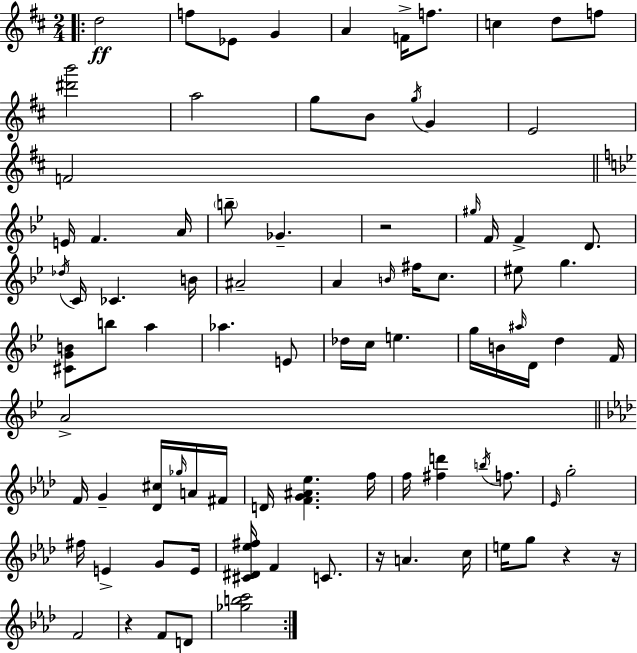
D5/h F5/e Eb4/e G4/q A4/q F4/s F5/e. C5/q D5/e F5/e [D#6,B6]/h A5/h G5/e B4/e {G5/s} G4/q E4/h F4/h E4/s F4/q. A4/s B5/e Gb4/q. R/h {G#5/s} F4/s F4/q D4/e. {Db5/s} C4/s Cb4/q. B4/s A#4/h A4/q {B4/s} F#5/s C5/e. E#5/e G5/q. [C#4,G4,B4]/e B5/e A5/q Ab5/q. E4/e Db5/s C5/s E5/q. G5/s B4/s {A#5/s} D4/s D5/q F4/s A4/h F4/s G4/q [Db4,C#5]/s {Gb5/s} A4/s F#4/s D4/s [F4,G4,A#4,Eb5]/q. F5/s F5/s [F#5,D6]/q {B5/s} F5/e. {Eb4/s} G5/h F#5/s E4/q G4/e E4/s [C#4,D#4,Eb5,F#5]/s F4/q C4/e. R/s A4/q. C5/s E5/s G5/e R/q R/s F4/h R/q F4/e D4/e [Gb5,B5,C6]/h